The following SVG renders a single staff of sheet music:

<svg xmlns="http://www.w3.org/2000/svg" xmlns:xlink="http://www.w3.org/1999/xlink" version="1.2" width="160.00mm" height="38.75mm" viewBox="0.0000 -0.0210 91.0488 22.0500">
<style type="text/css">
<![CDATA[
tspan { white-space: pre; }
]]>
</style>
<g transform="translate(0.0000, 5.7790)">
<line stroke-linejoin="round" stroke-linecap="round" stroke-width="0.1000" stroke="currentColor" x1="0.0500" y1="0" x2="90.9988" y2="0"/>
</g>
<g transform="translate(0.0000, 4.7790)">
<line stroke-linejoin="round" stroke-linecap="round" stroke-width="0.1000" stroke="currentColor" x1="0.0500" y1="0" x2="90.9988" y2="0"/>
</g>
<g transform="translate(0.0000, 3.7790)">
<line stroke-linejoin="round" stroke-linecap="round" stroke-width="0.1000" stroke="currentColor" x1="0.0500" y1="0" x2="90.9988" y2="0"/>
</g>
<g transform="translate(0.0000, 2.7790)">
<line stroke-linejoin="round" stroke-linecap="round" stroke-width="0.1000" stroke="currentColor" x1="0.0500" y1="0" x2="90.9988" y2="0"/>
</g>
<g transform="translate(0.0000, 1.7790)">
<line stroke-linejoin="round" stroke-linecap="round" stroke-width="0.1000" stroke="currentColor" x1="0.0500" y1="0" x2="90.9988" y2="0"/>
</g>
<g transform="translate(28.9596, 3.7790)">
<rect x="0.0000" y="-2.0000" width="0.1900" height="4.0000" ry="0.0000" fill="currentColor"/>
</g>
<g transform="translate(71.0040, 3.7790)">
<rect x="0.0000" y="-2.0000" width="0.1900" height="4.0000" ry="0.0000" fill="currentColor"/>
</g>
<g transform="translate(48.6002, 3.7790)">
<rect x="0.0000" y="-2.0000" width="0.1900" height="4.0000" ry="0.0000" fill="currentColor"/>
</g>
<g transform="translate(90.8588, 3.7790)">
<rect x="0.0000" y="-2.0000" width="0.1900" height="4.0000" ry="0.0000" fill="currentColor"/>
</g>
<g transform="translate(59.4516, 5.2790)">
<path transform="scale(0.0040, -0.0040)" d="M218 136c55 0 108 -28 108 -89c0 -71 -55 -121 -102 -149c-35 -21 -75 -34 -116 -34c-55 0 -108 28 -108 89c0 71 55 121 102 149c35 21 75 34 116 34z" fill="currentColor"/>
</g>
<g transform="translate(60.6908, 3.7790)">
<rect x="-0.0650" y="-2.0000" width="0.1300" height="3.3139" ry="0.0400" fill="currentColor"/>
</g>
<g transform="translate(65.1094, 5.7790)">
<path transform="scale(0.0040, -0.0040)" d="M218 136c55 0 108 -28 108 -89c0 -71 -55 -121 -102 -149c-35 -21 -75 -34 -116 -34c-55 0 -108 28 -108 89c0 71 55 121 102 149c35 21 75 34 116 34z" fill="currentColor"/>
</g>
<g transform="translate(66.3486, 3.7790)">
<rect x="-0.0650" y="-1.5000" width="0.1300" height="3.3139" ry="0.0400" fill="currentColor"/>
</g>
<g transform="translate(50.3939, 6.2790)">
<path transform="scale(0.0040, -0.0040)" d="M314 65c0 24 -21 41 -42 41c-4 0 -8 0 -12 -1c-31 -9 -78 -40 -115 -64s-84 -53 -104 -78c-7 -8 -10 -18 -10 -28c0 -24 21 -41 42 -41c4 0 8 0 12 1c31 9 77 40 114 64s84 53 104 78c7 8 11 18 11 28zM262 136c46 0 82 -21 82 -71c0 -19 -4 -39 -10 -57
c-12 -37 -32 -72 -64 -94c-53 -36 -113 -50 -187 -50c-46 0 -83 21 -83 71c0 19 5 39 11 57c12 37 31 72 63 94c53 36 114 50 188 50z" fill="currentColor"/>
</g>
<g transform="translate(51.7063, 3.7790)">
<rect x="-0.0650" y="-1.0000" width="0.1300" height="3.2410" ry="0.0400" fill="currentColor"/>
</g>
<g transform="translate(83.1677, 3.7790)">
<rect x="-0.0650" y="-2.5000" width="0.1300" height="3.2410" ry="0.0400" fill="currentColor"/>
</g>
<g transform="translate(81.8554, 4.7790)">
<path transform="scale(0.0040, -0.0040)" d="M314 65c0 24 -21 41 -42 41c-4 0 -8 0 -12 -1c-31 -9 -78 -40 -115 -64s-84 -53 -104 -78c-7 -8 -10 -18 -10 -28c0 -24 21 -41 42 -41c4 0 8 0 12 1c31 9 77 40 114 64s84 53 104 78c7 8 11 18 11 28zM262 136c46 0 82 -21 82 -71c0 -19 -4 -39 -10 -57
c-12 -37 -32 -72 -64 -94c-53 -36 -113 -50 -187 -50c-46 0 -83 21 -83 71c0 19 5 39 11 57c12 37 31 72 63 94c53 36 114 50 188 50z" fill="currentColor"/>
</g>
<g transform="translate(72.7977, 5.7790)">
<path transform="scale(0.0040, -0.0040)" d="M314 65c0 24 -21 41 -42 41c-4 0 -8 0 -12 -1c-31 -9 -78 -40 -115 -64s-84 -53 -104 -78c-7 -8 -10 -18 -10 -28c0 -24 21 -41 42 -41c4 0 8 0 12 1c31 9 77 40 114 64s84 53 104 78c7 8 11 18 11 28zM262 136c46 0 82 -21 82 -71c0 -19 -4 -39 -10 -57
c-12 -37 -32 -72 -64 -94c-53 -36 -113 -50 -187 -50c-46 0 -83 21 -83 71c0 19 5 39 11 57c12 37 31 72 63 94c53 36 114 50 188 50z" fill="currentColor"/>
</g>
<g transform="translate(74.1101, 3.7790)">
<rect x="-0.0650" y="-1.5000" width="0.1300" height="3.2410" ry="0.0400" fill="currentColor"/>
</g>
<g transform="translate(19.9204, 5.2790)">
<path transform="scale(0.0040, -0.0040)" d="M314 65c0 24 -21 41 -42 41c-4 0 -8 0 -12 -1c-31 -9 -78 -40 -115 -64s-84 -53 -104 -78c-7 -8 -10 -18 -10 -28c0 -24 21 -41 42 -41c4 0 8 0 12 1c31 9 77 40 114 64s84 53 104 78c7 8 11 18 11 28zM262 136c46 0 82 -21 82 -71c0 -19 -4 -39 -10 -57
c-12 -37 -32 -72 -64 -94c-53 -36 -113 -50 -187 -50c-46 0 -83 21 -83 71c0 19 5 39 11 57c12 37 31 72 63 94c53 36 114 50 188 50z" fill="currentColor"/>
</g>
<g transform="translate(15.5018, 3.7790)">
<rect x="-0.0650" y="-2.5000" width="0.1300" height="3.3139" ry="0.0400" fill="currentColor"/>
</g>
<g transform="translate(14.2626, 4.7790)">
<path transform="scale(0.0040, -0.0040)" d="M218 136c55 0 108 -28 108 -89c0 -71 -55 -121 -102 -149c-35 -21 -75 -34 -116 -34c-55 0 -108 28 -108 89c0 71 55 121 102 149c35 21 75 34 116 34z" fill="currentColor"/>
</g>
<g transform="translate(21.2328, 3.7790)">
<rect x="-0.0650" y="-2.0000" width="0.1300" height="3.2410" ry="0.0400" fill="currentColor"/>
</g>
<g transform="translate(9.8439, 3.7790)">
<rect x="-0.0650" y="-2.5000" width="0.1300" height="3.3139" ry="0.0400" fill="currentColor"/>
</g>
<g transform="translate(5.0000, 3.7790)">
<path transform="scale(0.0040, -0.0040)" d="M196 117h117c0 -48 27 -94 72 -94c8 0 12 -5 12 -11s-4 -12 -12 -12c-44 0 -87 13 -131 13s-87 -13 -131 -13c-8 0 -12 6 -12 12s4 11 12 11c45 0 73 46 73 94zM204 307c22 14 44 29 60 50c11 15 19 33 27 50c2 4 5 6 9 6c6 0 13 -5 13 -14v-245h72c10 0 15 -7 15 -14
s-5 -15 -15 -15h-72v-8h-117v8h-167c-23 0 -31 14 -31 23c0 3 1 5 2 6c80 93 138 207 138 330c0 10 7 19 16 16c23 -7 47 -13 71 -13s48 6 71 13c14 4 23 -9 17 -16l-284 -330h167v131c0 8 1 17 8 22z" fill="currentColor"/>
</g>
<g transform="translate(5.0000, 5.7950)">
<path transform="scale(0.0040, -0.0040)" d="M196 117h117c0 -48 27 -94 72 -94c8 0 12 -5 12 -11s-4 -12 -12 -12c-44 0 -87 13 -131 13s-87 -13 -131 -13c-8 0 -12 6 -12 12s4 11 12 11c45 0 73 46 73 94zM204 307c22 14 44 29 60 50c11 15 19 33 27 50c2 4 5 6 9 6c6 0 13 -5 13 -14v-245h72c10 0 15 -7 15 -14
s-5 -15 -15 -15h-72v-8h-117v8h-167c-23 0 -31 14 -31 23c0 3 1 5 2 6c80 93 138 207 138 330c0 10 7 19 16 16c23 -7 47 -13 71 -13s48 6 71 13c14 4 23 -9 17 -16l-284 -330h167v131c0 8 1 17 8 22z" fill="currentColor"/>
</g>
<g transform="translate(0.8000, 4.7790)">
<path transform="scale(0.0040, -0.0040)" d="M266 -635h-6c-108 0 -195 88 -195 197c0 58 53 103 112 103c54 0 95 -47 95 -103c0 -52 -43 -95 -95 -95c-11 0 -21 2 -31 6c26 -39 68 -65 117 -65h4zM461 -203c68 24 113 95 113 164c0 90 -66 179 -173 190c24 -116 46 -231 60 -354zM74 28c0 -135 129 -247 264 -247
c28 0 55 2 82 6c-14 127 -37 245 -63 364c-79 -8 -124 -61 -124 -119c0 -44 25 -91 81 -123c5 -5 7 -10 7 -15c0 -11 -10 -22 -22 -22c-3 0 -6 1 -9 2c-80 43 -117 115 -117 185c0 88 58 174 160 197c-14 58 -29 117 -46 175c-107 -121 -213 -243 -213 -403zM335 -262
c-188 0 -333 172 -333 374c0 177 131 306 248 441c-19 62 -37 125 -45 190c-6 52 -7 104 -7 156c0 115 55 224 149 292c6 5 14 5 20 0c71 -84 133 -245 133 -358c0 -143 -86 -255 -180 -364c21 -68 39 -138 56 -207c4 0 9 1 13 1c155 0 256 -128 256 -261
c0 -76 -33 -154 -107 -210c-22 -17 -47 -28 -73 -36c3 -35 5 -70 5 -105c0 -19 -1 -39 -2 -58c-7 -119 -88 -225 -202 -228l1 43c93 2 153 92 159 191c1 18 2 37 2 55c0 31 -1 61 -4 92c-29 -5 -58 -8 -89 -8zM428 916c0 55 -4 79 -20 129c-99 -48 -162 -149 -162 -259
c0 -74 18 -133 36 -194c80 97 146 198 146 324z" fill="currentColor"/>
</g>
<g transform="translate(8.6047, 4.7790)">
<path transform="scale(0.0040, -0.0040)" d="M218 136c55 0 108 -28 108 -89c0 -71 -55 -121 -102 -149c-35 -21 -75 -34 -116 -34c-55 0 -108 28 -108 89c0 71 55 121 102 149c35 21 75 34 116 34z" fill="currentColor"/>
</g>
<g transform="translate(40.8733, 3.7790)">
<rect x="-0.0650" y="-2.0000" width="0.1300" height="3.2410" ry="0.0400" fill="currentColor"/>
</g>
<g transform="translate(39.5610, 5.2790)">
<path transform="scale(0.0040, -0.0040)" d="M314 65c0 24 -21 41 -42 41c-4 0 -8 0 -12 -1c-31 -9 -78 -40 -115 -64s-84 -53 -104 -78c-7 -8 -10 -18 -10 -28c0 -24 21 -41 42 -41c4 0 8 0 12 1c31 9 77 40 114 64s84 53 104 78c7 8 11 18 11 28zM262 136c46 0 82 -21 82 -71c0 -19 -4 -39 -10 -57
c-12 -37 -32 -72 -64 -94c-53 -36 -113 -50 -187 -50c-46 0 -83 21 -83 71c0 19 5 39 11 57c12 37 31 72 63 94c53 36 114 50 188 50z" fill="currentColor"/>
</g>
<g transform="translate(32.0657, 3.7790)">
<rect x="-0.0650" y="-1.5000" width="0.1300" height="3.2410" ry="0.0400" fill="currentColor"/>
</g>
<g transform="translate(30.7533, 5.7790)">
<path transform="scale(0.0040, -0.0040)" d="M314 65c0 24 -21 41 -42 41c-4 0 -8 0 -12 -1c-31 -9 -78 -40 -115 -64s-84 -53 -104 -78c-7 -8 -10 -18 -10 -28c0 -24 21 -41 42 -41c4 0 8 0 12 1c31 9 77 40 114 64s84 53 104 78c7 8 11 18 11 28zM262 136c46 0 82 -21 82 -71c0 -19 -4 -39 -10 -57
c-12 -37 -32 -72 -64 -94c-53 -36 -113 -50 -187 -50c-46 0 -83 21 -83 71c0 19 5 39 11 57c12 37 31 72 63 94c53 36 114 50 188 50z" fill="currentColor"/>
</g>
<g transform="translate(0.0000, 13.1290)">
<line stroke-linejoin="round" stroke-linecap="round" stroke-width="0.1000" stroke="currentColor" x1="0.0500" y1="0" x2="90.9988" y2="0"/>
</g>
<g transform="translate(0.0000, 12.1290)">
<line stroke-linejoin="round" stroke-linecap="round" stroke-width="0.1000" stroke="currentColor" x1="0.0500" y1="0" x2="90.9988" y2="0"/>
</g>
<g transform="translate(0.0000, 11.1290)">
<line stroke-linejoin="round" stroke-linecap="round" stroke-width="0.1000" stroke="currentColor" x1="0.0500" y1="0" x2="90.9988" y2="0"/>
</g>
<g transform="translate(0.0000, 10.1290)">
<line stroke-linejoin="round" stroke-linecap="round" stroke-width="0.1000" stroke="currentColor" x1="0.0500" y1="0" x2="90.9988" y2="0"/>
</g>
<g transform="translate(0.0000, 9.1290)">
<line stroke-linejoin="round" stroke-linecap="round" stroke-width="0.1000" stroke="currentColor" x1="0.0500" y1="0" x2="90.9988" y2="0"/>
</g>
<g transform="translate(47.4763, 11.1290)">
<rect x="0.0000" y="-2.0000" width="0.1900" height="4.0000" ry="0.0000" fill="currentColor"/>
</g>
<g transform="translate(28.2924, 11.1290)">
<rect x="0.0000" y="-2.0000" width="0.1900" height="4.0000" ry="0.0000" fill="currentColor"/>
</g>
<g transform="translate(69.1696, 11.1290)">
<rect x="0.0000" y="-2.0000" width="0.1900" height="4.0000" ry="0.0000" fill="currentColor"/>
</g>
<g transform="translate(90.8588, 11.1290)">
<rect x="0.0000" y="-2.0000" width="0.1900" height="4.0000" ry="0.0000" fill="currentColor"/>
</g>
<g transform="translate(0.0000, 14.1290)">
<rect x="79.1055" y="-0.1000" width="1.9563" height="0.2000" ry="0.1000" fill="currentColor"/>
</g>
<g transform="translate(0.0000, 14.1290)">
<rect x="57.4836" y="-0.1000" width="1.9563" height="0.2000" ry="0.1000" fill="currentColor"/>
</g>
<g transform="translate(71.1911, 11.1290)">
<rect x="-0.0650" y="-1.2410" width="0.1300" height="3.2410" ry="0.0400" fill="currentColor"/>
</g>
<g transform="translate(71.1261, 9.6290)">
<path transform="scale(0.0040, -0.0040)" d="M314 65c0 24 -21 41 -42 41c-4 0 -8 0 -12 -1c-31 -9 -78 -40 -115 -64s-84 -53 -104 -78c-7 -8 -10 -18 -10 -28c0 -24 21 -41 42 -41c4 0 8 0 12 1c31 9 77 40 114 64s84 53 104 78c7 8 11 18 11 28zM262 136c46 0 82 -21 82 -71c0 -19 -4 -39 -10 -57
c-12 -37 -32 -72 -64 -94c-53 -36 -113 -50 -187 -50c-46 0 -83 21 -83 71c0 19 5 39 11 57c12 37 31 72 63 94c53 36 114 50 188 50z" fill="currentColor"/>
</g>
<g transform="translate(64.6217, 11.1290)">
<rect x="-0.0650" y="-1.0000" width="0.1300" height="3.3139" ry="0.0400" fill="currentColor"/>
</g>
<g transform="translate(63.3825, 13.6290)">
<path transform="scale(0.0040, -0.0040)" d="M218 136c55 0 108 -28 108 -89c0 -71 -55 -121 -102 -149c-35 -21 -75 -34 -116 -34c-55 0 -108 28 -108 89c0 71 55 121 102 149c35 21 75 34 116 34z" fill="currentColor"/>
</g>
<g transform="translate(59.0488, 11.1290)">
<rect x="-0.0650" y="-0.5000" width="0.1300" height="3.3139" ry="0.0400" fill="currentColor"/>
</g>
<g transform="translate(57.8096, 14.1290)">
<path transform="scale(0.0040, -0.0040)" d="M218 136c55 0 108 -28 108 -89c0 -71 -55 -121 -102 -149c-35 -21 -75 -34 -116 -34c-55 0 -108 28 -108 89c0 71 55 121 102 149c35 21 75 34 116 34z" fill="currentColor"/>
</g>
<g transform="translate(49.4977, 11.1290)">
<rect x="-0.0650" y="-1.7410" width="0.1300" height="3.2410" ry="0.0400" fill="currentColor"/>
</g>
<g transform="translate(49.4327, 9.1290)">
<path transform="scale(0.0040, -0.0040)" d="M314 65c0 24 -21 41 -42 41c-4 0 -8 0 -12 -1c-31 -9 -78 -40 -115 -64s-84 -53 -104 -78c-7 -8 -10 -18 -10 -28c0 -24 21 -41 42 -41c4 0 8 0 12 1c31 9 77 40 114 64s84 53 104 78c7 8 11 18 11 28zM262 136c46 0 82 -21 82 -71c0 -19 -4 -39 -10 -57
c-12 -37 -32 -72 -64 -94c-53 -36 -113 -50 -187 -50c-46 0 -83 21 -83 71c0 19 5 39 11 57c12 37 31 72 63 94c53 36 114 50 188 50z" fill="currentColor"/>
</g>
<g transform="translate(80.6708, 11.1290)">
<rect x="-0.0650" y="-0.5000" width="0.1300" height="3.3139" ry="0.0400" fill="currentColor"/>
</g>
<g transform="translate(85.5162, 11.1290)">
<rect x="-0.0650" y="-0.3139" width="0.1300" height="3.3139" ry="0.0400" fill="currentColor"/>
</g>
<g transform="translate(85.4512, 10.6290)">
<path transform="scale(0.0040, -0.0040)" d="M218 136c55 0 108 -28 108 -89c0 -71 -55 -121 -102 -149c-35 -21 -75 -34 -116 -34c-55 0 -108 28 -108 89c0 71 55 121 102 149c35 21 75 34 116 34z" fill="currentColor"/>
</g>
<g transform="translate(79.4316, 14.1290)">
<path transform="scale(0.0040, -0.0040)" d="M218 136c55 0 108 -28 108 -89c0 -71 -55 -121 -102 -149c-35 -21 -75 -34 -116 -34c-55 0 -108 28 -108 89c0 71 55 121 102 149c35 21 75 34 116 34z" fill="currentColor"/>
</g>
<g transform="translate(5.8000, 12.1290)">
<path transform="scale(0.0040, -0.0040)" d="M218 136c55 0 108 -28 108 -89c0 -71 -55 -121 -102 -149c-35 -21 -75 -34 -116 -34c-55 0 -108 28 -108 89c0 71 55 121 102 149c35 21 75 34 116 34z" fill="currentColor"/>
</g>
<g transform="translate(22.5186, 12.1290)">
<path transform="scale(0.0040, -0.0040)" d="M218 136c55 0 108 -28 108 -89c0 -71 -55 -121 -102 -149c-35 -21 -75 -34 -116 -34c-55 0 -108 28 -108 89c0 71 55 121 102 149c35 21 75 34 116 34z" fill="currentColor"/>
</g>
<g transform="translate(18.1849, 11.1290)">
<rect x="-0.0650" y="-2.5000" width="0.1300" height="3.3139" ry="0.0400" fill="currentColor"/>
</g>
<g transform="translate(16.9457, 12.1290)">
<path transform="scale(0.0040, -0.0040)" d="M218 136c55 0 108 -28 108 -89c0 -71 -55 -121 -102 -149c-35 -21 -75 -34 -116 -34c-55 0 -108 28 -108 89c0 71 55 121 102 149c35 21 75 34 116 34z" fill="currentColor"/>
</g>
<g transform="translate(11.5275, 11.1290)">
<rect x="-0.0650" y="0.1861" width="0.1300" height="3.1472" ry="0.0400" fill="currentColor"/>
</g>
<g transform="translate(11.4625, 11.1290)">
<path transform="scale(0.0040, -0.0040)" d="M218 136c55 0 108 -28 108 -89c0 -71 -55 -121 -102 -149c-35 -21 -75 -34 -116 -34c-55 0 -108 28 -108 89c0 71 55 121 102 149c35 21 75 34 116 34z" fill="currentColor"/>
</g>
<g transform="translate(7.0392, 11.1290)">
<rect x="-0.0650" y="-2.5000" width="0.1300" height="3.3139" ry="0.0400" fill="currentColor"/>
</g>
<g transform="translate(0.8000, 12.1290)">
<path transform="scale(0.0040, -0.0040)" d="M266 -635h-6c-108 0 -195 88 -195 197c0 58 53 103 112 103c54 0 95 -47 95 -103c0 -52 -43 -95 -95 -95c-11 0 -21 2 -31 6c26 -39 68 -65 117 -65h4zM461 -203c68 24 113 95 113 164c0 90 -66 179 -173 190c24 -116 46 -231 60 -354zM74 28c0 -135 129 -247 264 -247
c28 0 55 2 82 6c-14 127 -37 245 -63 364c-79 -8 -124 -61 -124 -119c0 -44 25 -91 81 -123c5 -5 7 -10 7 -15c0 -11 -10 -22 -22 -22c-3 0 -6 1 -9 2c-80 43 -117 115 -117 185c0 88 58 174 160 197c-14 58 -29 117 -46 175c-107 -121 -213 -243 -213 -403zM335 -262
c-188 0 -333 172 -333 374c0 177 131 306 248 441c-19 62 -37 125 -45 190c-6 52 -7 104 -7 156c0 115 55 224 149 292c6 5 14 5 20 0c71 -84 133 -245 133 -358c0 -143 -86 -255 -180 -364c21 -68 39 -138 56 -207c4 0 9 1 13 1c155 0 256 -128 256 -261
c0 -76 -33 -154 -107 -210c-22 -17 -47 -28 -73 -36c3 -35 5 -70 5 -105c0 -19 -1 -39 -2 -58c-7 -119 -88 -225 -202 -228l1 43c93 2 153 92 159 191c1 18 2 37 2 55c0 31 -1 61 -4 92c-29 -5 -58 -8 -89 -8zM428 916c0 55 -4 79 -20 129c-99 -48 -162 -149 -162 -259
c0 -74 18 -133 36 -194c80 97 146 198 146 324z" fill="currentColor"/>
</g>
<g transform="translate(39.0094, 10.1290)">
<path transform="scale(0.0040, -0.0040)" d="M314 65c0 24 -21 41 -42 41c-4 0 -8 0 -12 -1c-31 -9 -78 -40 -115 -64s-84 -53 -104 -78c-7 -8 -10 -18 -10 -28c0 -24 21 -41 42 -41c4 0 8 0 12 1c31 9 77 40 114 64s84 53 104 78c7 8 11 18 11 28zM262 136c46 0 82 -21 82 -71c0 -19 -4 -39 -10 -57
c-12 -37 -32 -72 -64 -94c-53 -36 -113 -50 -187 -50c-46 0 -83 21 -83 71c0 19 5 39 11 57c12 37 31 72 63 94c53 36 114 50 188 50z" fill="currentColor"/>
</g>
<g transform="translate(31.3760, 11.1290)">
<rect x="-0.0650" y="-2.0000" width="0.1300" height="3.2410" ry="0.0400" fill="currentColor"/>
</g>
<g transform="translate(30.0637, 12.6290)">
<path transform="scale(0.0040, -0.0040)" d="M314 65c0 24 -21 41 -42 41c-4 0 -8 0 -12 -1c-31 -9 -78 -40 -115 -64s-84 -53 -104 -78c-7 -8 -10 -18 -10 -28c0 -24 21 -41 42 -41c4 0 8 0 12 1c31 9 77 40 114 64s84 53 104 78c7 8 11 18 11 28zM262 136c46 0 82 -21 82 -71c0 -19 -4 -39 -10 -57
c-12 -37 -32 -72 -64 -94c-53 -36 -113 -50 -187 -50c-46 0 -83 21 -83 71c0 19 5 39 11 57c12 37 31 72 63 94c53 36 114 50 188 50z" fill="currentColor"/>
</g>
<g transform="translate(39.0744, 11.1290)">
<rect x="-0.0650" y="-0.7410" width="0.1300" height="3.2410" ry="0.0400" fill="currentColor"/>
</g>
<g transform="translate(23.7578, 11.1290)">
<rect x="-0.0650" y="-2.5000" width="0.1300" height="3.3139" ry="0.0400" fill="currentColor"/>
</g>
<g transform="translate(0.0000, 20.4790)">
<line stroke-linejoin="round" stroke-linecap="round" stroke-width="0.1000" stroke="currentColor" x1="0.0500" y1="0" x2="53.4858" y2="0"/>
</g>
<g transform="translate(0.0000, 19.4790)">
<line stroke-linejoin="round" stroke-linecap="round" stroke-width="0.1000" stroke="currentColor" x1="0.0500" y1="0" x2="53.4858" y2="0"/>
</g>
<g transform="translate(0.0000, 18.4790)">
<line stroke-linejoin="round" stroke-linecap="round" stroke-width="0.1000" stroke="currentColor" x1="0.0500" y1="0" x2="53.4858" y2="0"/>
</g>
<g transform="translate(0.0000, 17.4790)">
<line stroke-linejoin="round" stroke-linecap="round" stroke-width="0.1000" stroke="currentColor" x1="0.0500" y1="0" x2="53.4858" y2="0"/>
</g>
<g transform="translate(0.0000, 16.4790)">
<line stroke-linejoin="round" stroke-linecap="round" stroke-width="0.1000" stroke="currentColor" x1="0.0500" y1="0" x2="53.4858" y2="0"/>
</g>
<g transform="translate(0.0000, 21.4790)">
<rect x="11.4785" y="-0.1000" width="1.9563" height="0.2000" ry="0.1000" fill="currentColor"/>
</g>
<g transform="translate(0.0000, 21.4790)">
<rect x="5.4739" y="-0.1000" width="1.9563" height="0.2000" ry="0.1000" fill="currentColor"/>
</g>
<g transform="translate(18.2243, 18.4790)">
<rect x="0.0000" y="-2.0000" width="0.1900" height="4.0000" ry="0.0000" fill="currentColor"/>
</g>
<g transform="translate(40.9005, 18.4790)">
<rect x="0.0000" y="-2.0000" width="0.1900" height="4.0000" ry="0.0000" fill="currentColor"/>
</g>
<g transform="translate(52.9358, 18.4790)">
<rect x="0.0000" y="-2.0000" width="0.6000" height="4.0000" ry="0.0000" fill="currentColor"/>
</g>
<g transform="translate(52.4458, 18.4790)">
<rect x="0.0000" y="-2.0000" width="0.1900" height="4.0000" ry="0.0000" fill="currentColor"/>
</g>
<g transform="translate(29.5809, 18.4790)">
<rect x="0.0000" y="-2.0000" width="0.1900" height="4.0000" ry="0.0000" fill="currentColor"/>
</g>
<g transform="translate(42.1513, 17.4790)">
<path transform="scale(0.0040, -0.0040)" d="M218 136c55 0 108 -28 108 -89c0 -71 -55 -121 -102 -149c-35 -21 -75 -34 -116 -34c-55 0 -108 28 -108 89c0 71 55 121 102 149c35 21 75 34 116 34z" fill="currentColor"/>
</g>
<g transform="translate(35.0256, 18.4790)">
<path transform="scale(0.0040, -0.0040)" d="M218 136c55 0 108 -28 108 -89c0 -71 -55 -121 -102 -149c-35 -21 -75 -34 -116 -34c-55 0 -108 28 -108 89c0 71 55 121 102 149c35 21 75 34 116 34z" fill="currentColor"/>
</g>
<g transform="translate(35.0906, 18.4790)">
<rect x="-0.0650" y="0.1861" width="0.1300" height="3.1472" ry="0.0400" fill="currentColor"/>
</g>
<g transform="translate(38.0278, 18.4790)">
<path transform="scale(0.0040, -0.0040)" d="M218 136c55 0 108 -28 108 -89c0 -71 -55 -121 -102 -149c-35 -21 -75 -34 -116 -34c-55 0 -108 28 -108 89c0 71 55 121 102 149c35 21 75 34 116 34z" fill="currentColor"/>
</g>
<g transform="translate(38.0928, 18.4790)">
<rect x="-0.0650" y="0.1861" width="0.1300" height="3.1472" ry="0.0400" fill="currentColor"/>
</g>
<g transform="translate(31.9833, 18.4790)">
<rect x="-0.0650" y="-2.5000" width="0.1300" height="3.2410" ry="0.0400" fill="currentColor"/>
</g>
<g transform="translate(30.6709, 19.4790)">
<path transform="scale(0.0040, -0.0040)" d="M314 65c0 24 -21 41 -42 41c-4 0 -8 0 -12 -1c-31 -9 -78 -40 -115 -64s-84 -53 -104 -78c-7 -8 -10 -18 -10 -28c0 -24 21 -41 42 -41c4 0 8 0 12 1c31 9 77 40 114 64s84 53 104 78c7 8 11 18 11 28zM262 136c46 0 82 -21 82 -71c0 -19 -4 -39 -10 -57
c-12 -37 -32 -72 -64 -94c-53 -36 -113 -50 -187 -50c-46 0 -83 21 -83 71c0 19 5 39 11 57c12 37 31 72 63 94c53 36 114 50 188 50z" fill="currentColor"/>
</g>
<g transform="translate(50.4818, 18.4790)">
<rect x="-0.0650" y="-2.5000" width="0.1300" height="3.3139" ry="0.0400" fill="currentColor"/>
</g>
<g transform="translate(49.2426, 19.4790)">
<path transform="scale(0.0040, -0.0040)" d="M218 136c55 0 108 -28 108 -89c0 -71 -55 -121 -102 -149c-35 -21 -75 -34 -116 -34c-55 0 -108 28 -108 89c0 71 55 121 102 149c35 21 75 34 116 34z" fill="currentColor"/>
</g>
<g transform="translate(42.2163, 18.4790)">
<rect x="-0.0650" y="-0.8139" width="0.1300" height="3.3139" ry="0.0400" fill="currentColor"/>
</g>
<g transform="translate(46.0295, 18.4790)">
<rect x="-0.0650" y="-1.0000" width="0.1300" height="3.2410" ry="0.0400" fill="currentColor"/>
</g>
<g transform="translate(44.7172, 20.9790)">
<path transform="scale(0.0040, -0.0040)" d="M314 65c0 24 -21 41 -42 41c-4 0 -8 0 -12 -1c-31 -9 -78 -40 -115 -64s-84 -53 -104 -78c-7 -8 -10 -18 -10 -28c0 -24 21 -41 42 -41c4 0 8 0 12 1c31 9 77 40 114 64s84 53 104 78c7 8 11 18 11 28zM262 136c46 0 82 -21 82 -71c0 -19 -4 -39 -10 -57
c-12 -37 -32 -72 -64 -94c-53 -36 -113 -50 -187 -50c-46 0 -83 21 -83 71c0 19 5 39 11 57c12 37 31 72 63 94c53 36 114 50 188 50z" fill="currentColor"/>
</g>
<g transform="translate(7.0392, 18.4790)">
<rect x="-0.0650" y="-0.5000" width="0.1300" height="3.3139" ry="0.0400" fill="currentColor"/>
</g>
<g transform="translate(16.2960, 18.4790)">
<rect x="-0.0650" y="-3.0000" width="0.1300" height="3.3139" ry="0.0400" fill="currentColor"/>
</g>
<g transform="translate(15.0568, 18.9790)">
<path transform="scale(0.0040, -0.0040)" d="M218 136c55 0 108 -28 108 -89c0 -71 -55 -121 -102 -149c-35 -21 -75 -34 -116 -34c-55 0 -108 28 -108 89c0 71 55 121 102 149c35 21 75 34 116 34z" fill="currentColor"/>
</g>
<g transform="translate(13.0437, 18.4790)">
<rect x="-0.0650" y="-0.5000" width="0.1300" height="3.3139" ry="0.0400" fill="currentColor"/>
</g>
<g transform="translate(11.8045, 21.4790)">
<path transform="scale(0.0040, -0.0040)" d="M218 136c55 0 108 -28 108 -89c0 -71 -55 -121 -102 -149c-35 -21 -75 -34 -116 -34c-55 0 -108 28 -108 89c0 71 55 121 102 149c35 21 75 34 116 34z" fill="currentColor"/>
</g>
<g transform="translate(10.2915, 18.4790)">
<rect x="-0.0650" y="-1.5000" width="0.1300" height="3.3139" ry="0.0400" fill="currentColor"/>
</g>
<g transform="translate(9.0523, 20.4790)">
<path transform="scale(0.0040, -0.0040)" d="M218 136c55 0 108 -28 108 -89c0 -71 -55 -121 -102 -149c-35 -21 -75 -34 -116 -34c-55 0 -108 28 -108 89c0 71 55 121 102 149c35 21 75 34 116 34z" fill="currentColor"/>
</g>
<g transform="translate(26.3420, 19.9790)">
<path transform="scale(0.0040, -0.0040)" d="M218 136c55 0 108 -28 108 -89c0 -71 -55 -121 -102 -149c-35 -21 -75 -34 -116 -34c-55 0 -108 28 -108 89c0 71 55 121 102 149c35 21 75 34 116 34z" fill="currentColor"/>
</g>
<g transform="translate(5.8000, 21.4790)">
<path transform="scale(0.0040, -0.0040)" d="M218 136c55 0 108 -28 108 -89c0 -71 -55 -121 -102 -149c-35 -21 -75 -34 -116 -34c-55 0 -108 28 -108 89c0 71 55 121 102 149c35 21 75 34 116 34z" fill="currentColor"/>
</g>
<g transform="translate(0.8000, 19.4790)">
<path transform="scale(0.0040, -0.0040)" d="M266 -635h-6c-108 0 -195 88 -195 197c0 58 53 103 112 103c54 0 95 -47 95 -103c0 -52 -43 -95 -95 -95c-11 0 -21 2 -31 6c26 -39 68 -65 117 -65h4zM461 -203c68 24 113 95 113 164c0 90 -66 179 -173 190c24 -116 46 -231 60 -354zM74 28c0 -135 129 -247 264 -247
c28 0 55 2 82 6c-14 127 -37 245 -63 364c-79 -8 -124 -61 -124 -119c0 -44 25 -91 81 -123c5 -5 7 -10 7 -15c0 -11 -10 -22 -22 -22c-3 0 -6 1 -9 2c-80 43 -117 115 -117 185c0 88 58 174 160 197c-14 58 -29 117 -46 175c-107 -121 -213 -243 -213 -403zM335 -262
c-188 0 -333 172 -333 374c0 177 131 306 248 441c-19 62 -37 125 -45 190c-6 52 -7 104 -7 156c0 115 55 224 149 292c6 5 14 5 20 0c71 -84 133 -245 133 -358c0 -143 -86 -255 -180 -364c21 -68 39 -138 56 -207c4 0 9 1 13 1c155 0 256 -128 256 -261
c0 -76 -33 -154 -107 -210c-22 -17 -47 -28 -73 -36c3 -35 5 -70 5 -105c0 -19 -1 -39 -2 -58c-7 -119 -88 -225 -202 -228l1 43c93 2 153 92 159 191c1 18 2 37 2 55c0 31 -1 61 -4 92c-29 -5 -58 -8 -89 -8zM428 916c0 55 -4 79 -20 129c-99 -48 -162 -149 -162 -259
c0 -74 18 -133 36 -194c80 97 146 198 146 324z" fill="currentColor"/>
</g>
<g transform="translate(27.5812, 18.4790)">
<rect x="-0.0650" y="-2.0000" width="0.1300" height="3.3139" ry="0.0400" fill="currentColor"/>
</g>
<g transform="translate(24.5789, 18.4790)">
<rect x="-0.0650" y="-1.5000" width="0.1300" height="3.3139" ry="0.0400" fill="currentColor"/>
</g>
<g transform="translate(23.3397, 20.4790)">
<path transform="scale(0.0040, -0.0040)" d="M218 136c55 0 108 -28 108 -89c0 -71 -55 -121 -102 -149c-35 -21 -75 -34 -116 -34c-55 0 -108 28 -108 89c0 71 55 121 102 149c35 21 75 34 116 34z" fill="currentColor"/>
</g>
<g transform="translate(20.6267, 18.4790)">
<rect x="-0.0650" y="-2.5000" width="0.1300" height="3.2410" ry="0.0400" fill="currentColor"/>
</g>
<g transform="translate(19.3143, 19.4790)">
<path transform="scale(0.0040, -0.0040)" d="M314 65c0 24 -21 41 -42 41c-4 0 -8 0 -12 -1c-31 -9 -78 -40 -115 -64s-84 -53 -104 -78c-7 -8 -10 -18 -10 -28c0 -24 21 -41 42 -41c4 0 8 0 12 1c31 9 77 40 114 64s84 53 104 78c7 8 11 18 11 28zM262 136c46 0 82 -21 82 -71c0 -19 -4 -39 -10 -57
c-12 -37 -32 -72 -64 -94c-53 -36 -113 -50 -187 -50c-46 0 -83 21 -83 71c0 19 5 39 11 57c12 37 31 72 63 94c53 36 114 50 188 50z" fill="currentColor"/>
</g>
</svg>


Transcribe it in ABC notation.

X:1
T:
M:4/4
L:1/8
K:C
G2 G2 F4 | E4 F4 | D4 F2 E2 | E4 G4 |
G2 B2 G2 G2 | F4 d4 | f4 C2 D2 | e4 C2 c2 |
C2 E2 C2 A2 | G4 E2 F2 | G4 B2 B2 | d2 D4 G2 |]